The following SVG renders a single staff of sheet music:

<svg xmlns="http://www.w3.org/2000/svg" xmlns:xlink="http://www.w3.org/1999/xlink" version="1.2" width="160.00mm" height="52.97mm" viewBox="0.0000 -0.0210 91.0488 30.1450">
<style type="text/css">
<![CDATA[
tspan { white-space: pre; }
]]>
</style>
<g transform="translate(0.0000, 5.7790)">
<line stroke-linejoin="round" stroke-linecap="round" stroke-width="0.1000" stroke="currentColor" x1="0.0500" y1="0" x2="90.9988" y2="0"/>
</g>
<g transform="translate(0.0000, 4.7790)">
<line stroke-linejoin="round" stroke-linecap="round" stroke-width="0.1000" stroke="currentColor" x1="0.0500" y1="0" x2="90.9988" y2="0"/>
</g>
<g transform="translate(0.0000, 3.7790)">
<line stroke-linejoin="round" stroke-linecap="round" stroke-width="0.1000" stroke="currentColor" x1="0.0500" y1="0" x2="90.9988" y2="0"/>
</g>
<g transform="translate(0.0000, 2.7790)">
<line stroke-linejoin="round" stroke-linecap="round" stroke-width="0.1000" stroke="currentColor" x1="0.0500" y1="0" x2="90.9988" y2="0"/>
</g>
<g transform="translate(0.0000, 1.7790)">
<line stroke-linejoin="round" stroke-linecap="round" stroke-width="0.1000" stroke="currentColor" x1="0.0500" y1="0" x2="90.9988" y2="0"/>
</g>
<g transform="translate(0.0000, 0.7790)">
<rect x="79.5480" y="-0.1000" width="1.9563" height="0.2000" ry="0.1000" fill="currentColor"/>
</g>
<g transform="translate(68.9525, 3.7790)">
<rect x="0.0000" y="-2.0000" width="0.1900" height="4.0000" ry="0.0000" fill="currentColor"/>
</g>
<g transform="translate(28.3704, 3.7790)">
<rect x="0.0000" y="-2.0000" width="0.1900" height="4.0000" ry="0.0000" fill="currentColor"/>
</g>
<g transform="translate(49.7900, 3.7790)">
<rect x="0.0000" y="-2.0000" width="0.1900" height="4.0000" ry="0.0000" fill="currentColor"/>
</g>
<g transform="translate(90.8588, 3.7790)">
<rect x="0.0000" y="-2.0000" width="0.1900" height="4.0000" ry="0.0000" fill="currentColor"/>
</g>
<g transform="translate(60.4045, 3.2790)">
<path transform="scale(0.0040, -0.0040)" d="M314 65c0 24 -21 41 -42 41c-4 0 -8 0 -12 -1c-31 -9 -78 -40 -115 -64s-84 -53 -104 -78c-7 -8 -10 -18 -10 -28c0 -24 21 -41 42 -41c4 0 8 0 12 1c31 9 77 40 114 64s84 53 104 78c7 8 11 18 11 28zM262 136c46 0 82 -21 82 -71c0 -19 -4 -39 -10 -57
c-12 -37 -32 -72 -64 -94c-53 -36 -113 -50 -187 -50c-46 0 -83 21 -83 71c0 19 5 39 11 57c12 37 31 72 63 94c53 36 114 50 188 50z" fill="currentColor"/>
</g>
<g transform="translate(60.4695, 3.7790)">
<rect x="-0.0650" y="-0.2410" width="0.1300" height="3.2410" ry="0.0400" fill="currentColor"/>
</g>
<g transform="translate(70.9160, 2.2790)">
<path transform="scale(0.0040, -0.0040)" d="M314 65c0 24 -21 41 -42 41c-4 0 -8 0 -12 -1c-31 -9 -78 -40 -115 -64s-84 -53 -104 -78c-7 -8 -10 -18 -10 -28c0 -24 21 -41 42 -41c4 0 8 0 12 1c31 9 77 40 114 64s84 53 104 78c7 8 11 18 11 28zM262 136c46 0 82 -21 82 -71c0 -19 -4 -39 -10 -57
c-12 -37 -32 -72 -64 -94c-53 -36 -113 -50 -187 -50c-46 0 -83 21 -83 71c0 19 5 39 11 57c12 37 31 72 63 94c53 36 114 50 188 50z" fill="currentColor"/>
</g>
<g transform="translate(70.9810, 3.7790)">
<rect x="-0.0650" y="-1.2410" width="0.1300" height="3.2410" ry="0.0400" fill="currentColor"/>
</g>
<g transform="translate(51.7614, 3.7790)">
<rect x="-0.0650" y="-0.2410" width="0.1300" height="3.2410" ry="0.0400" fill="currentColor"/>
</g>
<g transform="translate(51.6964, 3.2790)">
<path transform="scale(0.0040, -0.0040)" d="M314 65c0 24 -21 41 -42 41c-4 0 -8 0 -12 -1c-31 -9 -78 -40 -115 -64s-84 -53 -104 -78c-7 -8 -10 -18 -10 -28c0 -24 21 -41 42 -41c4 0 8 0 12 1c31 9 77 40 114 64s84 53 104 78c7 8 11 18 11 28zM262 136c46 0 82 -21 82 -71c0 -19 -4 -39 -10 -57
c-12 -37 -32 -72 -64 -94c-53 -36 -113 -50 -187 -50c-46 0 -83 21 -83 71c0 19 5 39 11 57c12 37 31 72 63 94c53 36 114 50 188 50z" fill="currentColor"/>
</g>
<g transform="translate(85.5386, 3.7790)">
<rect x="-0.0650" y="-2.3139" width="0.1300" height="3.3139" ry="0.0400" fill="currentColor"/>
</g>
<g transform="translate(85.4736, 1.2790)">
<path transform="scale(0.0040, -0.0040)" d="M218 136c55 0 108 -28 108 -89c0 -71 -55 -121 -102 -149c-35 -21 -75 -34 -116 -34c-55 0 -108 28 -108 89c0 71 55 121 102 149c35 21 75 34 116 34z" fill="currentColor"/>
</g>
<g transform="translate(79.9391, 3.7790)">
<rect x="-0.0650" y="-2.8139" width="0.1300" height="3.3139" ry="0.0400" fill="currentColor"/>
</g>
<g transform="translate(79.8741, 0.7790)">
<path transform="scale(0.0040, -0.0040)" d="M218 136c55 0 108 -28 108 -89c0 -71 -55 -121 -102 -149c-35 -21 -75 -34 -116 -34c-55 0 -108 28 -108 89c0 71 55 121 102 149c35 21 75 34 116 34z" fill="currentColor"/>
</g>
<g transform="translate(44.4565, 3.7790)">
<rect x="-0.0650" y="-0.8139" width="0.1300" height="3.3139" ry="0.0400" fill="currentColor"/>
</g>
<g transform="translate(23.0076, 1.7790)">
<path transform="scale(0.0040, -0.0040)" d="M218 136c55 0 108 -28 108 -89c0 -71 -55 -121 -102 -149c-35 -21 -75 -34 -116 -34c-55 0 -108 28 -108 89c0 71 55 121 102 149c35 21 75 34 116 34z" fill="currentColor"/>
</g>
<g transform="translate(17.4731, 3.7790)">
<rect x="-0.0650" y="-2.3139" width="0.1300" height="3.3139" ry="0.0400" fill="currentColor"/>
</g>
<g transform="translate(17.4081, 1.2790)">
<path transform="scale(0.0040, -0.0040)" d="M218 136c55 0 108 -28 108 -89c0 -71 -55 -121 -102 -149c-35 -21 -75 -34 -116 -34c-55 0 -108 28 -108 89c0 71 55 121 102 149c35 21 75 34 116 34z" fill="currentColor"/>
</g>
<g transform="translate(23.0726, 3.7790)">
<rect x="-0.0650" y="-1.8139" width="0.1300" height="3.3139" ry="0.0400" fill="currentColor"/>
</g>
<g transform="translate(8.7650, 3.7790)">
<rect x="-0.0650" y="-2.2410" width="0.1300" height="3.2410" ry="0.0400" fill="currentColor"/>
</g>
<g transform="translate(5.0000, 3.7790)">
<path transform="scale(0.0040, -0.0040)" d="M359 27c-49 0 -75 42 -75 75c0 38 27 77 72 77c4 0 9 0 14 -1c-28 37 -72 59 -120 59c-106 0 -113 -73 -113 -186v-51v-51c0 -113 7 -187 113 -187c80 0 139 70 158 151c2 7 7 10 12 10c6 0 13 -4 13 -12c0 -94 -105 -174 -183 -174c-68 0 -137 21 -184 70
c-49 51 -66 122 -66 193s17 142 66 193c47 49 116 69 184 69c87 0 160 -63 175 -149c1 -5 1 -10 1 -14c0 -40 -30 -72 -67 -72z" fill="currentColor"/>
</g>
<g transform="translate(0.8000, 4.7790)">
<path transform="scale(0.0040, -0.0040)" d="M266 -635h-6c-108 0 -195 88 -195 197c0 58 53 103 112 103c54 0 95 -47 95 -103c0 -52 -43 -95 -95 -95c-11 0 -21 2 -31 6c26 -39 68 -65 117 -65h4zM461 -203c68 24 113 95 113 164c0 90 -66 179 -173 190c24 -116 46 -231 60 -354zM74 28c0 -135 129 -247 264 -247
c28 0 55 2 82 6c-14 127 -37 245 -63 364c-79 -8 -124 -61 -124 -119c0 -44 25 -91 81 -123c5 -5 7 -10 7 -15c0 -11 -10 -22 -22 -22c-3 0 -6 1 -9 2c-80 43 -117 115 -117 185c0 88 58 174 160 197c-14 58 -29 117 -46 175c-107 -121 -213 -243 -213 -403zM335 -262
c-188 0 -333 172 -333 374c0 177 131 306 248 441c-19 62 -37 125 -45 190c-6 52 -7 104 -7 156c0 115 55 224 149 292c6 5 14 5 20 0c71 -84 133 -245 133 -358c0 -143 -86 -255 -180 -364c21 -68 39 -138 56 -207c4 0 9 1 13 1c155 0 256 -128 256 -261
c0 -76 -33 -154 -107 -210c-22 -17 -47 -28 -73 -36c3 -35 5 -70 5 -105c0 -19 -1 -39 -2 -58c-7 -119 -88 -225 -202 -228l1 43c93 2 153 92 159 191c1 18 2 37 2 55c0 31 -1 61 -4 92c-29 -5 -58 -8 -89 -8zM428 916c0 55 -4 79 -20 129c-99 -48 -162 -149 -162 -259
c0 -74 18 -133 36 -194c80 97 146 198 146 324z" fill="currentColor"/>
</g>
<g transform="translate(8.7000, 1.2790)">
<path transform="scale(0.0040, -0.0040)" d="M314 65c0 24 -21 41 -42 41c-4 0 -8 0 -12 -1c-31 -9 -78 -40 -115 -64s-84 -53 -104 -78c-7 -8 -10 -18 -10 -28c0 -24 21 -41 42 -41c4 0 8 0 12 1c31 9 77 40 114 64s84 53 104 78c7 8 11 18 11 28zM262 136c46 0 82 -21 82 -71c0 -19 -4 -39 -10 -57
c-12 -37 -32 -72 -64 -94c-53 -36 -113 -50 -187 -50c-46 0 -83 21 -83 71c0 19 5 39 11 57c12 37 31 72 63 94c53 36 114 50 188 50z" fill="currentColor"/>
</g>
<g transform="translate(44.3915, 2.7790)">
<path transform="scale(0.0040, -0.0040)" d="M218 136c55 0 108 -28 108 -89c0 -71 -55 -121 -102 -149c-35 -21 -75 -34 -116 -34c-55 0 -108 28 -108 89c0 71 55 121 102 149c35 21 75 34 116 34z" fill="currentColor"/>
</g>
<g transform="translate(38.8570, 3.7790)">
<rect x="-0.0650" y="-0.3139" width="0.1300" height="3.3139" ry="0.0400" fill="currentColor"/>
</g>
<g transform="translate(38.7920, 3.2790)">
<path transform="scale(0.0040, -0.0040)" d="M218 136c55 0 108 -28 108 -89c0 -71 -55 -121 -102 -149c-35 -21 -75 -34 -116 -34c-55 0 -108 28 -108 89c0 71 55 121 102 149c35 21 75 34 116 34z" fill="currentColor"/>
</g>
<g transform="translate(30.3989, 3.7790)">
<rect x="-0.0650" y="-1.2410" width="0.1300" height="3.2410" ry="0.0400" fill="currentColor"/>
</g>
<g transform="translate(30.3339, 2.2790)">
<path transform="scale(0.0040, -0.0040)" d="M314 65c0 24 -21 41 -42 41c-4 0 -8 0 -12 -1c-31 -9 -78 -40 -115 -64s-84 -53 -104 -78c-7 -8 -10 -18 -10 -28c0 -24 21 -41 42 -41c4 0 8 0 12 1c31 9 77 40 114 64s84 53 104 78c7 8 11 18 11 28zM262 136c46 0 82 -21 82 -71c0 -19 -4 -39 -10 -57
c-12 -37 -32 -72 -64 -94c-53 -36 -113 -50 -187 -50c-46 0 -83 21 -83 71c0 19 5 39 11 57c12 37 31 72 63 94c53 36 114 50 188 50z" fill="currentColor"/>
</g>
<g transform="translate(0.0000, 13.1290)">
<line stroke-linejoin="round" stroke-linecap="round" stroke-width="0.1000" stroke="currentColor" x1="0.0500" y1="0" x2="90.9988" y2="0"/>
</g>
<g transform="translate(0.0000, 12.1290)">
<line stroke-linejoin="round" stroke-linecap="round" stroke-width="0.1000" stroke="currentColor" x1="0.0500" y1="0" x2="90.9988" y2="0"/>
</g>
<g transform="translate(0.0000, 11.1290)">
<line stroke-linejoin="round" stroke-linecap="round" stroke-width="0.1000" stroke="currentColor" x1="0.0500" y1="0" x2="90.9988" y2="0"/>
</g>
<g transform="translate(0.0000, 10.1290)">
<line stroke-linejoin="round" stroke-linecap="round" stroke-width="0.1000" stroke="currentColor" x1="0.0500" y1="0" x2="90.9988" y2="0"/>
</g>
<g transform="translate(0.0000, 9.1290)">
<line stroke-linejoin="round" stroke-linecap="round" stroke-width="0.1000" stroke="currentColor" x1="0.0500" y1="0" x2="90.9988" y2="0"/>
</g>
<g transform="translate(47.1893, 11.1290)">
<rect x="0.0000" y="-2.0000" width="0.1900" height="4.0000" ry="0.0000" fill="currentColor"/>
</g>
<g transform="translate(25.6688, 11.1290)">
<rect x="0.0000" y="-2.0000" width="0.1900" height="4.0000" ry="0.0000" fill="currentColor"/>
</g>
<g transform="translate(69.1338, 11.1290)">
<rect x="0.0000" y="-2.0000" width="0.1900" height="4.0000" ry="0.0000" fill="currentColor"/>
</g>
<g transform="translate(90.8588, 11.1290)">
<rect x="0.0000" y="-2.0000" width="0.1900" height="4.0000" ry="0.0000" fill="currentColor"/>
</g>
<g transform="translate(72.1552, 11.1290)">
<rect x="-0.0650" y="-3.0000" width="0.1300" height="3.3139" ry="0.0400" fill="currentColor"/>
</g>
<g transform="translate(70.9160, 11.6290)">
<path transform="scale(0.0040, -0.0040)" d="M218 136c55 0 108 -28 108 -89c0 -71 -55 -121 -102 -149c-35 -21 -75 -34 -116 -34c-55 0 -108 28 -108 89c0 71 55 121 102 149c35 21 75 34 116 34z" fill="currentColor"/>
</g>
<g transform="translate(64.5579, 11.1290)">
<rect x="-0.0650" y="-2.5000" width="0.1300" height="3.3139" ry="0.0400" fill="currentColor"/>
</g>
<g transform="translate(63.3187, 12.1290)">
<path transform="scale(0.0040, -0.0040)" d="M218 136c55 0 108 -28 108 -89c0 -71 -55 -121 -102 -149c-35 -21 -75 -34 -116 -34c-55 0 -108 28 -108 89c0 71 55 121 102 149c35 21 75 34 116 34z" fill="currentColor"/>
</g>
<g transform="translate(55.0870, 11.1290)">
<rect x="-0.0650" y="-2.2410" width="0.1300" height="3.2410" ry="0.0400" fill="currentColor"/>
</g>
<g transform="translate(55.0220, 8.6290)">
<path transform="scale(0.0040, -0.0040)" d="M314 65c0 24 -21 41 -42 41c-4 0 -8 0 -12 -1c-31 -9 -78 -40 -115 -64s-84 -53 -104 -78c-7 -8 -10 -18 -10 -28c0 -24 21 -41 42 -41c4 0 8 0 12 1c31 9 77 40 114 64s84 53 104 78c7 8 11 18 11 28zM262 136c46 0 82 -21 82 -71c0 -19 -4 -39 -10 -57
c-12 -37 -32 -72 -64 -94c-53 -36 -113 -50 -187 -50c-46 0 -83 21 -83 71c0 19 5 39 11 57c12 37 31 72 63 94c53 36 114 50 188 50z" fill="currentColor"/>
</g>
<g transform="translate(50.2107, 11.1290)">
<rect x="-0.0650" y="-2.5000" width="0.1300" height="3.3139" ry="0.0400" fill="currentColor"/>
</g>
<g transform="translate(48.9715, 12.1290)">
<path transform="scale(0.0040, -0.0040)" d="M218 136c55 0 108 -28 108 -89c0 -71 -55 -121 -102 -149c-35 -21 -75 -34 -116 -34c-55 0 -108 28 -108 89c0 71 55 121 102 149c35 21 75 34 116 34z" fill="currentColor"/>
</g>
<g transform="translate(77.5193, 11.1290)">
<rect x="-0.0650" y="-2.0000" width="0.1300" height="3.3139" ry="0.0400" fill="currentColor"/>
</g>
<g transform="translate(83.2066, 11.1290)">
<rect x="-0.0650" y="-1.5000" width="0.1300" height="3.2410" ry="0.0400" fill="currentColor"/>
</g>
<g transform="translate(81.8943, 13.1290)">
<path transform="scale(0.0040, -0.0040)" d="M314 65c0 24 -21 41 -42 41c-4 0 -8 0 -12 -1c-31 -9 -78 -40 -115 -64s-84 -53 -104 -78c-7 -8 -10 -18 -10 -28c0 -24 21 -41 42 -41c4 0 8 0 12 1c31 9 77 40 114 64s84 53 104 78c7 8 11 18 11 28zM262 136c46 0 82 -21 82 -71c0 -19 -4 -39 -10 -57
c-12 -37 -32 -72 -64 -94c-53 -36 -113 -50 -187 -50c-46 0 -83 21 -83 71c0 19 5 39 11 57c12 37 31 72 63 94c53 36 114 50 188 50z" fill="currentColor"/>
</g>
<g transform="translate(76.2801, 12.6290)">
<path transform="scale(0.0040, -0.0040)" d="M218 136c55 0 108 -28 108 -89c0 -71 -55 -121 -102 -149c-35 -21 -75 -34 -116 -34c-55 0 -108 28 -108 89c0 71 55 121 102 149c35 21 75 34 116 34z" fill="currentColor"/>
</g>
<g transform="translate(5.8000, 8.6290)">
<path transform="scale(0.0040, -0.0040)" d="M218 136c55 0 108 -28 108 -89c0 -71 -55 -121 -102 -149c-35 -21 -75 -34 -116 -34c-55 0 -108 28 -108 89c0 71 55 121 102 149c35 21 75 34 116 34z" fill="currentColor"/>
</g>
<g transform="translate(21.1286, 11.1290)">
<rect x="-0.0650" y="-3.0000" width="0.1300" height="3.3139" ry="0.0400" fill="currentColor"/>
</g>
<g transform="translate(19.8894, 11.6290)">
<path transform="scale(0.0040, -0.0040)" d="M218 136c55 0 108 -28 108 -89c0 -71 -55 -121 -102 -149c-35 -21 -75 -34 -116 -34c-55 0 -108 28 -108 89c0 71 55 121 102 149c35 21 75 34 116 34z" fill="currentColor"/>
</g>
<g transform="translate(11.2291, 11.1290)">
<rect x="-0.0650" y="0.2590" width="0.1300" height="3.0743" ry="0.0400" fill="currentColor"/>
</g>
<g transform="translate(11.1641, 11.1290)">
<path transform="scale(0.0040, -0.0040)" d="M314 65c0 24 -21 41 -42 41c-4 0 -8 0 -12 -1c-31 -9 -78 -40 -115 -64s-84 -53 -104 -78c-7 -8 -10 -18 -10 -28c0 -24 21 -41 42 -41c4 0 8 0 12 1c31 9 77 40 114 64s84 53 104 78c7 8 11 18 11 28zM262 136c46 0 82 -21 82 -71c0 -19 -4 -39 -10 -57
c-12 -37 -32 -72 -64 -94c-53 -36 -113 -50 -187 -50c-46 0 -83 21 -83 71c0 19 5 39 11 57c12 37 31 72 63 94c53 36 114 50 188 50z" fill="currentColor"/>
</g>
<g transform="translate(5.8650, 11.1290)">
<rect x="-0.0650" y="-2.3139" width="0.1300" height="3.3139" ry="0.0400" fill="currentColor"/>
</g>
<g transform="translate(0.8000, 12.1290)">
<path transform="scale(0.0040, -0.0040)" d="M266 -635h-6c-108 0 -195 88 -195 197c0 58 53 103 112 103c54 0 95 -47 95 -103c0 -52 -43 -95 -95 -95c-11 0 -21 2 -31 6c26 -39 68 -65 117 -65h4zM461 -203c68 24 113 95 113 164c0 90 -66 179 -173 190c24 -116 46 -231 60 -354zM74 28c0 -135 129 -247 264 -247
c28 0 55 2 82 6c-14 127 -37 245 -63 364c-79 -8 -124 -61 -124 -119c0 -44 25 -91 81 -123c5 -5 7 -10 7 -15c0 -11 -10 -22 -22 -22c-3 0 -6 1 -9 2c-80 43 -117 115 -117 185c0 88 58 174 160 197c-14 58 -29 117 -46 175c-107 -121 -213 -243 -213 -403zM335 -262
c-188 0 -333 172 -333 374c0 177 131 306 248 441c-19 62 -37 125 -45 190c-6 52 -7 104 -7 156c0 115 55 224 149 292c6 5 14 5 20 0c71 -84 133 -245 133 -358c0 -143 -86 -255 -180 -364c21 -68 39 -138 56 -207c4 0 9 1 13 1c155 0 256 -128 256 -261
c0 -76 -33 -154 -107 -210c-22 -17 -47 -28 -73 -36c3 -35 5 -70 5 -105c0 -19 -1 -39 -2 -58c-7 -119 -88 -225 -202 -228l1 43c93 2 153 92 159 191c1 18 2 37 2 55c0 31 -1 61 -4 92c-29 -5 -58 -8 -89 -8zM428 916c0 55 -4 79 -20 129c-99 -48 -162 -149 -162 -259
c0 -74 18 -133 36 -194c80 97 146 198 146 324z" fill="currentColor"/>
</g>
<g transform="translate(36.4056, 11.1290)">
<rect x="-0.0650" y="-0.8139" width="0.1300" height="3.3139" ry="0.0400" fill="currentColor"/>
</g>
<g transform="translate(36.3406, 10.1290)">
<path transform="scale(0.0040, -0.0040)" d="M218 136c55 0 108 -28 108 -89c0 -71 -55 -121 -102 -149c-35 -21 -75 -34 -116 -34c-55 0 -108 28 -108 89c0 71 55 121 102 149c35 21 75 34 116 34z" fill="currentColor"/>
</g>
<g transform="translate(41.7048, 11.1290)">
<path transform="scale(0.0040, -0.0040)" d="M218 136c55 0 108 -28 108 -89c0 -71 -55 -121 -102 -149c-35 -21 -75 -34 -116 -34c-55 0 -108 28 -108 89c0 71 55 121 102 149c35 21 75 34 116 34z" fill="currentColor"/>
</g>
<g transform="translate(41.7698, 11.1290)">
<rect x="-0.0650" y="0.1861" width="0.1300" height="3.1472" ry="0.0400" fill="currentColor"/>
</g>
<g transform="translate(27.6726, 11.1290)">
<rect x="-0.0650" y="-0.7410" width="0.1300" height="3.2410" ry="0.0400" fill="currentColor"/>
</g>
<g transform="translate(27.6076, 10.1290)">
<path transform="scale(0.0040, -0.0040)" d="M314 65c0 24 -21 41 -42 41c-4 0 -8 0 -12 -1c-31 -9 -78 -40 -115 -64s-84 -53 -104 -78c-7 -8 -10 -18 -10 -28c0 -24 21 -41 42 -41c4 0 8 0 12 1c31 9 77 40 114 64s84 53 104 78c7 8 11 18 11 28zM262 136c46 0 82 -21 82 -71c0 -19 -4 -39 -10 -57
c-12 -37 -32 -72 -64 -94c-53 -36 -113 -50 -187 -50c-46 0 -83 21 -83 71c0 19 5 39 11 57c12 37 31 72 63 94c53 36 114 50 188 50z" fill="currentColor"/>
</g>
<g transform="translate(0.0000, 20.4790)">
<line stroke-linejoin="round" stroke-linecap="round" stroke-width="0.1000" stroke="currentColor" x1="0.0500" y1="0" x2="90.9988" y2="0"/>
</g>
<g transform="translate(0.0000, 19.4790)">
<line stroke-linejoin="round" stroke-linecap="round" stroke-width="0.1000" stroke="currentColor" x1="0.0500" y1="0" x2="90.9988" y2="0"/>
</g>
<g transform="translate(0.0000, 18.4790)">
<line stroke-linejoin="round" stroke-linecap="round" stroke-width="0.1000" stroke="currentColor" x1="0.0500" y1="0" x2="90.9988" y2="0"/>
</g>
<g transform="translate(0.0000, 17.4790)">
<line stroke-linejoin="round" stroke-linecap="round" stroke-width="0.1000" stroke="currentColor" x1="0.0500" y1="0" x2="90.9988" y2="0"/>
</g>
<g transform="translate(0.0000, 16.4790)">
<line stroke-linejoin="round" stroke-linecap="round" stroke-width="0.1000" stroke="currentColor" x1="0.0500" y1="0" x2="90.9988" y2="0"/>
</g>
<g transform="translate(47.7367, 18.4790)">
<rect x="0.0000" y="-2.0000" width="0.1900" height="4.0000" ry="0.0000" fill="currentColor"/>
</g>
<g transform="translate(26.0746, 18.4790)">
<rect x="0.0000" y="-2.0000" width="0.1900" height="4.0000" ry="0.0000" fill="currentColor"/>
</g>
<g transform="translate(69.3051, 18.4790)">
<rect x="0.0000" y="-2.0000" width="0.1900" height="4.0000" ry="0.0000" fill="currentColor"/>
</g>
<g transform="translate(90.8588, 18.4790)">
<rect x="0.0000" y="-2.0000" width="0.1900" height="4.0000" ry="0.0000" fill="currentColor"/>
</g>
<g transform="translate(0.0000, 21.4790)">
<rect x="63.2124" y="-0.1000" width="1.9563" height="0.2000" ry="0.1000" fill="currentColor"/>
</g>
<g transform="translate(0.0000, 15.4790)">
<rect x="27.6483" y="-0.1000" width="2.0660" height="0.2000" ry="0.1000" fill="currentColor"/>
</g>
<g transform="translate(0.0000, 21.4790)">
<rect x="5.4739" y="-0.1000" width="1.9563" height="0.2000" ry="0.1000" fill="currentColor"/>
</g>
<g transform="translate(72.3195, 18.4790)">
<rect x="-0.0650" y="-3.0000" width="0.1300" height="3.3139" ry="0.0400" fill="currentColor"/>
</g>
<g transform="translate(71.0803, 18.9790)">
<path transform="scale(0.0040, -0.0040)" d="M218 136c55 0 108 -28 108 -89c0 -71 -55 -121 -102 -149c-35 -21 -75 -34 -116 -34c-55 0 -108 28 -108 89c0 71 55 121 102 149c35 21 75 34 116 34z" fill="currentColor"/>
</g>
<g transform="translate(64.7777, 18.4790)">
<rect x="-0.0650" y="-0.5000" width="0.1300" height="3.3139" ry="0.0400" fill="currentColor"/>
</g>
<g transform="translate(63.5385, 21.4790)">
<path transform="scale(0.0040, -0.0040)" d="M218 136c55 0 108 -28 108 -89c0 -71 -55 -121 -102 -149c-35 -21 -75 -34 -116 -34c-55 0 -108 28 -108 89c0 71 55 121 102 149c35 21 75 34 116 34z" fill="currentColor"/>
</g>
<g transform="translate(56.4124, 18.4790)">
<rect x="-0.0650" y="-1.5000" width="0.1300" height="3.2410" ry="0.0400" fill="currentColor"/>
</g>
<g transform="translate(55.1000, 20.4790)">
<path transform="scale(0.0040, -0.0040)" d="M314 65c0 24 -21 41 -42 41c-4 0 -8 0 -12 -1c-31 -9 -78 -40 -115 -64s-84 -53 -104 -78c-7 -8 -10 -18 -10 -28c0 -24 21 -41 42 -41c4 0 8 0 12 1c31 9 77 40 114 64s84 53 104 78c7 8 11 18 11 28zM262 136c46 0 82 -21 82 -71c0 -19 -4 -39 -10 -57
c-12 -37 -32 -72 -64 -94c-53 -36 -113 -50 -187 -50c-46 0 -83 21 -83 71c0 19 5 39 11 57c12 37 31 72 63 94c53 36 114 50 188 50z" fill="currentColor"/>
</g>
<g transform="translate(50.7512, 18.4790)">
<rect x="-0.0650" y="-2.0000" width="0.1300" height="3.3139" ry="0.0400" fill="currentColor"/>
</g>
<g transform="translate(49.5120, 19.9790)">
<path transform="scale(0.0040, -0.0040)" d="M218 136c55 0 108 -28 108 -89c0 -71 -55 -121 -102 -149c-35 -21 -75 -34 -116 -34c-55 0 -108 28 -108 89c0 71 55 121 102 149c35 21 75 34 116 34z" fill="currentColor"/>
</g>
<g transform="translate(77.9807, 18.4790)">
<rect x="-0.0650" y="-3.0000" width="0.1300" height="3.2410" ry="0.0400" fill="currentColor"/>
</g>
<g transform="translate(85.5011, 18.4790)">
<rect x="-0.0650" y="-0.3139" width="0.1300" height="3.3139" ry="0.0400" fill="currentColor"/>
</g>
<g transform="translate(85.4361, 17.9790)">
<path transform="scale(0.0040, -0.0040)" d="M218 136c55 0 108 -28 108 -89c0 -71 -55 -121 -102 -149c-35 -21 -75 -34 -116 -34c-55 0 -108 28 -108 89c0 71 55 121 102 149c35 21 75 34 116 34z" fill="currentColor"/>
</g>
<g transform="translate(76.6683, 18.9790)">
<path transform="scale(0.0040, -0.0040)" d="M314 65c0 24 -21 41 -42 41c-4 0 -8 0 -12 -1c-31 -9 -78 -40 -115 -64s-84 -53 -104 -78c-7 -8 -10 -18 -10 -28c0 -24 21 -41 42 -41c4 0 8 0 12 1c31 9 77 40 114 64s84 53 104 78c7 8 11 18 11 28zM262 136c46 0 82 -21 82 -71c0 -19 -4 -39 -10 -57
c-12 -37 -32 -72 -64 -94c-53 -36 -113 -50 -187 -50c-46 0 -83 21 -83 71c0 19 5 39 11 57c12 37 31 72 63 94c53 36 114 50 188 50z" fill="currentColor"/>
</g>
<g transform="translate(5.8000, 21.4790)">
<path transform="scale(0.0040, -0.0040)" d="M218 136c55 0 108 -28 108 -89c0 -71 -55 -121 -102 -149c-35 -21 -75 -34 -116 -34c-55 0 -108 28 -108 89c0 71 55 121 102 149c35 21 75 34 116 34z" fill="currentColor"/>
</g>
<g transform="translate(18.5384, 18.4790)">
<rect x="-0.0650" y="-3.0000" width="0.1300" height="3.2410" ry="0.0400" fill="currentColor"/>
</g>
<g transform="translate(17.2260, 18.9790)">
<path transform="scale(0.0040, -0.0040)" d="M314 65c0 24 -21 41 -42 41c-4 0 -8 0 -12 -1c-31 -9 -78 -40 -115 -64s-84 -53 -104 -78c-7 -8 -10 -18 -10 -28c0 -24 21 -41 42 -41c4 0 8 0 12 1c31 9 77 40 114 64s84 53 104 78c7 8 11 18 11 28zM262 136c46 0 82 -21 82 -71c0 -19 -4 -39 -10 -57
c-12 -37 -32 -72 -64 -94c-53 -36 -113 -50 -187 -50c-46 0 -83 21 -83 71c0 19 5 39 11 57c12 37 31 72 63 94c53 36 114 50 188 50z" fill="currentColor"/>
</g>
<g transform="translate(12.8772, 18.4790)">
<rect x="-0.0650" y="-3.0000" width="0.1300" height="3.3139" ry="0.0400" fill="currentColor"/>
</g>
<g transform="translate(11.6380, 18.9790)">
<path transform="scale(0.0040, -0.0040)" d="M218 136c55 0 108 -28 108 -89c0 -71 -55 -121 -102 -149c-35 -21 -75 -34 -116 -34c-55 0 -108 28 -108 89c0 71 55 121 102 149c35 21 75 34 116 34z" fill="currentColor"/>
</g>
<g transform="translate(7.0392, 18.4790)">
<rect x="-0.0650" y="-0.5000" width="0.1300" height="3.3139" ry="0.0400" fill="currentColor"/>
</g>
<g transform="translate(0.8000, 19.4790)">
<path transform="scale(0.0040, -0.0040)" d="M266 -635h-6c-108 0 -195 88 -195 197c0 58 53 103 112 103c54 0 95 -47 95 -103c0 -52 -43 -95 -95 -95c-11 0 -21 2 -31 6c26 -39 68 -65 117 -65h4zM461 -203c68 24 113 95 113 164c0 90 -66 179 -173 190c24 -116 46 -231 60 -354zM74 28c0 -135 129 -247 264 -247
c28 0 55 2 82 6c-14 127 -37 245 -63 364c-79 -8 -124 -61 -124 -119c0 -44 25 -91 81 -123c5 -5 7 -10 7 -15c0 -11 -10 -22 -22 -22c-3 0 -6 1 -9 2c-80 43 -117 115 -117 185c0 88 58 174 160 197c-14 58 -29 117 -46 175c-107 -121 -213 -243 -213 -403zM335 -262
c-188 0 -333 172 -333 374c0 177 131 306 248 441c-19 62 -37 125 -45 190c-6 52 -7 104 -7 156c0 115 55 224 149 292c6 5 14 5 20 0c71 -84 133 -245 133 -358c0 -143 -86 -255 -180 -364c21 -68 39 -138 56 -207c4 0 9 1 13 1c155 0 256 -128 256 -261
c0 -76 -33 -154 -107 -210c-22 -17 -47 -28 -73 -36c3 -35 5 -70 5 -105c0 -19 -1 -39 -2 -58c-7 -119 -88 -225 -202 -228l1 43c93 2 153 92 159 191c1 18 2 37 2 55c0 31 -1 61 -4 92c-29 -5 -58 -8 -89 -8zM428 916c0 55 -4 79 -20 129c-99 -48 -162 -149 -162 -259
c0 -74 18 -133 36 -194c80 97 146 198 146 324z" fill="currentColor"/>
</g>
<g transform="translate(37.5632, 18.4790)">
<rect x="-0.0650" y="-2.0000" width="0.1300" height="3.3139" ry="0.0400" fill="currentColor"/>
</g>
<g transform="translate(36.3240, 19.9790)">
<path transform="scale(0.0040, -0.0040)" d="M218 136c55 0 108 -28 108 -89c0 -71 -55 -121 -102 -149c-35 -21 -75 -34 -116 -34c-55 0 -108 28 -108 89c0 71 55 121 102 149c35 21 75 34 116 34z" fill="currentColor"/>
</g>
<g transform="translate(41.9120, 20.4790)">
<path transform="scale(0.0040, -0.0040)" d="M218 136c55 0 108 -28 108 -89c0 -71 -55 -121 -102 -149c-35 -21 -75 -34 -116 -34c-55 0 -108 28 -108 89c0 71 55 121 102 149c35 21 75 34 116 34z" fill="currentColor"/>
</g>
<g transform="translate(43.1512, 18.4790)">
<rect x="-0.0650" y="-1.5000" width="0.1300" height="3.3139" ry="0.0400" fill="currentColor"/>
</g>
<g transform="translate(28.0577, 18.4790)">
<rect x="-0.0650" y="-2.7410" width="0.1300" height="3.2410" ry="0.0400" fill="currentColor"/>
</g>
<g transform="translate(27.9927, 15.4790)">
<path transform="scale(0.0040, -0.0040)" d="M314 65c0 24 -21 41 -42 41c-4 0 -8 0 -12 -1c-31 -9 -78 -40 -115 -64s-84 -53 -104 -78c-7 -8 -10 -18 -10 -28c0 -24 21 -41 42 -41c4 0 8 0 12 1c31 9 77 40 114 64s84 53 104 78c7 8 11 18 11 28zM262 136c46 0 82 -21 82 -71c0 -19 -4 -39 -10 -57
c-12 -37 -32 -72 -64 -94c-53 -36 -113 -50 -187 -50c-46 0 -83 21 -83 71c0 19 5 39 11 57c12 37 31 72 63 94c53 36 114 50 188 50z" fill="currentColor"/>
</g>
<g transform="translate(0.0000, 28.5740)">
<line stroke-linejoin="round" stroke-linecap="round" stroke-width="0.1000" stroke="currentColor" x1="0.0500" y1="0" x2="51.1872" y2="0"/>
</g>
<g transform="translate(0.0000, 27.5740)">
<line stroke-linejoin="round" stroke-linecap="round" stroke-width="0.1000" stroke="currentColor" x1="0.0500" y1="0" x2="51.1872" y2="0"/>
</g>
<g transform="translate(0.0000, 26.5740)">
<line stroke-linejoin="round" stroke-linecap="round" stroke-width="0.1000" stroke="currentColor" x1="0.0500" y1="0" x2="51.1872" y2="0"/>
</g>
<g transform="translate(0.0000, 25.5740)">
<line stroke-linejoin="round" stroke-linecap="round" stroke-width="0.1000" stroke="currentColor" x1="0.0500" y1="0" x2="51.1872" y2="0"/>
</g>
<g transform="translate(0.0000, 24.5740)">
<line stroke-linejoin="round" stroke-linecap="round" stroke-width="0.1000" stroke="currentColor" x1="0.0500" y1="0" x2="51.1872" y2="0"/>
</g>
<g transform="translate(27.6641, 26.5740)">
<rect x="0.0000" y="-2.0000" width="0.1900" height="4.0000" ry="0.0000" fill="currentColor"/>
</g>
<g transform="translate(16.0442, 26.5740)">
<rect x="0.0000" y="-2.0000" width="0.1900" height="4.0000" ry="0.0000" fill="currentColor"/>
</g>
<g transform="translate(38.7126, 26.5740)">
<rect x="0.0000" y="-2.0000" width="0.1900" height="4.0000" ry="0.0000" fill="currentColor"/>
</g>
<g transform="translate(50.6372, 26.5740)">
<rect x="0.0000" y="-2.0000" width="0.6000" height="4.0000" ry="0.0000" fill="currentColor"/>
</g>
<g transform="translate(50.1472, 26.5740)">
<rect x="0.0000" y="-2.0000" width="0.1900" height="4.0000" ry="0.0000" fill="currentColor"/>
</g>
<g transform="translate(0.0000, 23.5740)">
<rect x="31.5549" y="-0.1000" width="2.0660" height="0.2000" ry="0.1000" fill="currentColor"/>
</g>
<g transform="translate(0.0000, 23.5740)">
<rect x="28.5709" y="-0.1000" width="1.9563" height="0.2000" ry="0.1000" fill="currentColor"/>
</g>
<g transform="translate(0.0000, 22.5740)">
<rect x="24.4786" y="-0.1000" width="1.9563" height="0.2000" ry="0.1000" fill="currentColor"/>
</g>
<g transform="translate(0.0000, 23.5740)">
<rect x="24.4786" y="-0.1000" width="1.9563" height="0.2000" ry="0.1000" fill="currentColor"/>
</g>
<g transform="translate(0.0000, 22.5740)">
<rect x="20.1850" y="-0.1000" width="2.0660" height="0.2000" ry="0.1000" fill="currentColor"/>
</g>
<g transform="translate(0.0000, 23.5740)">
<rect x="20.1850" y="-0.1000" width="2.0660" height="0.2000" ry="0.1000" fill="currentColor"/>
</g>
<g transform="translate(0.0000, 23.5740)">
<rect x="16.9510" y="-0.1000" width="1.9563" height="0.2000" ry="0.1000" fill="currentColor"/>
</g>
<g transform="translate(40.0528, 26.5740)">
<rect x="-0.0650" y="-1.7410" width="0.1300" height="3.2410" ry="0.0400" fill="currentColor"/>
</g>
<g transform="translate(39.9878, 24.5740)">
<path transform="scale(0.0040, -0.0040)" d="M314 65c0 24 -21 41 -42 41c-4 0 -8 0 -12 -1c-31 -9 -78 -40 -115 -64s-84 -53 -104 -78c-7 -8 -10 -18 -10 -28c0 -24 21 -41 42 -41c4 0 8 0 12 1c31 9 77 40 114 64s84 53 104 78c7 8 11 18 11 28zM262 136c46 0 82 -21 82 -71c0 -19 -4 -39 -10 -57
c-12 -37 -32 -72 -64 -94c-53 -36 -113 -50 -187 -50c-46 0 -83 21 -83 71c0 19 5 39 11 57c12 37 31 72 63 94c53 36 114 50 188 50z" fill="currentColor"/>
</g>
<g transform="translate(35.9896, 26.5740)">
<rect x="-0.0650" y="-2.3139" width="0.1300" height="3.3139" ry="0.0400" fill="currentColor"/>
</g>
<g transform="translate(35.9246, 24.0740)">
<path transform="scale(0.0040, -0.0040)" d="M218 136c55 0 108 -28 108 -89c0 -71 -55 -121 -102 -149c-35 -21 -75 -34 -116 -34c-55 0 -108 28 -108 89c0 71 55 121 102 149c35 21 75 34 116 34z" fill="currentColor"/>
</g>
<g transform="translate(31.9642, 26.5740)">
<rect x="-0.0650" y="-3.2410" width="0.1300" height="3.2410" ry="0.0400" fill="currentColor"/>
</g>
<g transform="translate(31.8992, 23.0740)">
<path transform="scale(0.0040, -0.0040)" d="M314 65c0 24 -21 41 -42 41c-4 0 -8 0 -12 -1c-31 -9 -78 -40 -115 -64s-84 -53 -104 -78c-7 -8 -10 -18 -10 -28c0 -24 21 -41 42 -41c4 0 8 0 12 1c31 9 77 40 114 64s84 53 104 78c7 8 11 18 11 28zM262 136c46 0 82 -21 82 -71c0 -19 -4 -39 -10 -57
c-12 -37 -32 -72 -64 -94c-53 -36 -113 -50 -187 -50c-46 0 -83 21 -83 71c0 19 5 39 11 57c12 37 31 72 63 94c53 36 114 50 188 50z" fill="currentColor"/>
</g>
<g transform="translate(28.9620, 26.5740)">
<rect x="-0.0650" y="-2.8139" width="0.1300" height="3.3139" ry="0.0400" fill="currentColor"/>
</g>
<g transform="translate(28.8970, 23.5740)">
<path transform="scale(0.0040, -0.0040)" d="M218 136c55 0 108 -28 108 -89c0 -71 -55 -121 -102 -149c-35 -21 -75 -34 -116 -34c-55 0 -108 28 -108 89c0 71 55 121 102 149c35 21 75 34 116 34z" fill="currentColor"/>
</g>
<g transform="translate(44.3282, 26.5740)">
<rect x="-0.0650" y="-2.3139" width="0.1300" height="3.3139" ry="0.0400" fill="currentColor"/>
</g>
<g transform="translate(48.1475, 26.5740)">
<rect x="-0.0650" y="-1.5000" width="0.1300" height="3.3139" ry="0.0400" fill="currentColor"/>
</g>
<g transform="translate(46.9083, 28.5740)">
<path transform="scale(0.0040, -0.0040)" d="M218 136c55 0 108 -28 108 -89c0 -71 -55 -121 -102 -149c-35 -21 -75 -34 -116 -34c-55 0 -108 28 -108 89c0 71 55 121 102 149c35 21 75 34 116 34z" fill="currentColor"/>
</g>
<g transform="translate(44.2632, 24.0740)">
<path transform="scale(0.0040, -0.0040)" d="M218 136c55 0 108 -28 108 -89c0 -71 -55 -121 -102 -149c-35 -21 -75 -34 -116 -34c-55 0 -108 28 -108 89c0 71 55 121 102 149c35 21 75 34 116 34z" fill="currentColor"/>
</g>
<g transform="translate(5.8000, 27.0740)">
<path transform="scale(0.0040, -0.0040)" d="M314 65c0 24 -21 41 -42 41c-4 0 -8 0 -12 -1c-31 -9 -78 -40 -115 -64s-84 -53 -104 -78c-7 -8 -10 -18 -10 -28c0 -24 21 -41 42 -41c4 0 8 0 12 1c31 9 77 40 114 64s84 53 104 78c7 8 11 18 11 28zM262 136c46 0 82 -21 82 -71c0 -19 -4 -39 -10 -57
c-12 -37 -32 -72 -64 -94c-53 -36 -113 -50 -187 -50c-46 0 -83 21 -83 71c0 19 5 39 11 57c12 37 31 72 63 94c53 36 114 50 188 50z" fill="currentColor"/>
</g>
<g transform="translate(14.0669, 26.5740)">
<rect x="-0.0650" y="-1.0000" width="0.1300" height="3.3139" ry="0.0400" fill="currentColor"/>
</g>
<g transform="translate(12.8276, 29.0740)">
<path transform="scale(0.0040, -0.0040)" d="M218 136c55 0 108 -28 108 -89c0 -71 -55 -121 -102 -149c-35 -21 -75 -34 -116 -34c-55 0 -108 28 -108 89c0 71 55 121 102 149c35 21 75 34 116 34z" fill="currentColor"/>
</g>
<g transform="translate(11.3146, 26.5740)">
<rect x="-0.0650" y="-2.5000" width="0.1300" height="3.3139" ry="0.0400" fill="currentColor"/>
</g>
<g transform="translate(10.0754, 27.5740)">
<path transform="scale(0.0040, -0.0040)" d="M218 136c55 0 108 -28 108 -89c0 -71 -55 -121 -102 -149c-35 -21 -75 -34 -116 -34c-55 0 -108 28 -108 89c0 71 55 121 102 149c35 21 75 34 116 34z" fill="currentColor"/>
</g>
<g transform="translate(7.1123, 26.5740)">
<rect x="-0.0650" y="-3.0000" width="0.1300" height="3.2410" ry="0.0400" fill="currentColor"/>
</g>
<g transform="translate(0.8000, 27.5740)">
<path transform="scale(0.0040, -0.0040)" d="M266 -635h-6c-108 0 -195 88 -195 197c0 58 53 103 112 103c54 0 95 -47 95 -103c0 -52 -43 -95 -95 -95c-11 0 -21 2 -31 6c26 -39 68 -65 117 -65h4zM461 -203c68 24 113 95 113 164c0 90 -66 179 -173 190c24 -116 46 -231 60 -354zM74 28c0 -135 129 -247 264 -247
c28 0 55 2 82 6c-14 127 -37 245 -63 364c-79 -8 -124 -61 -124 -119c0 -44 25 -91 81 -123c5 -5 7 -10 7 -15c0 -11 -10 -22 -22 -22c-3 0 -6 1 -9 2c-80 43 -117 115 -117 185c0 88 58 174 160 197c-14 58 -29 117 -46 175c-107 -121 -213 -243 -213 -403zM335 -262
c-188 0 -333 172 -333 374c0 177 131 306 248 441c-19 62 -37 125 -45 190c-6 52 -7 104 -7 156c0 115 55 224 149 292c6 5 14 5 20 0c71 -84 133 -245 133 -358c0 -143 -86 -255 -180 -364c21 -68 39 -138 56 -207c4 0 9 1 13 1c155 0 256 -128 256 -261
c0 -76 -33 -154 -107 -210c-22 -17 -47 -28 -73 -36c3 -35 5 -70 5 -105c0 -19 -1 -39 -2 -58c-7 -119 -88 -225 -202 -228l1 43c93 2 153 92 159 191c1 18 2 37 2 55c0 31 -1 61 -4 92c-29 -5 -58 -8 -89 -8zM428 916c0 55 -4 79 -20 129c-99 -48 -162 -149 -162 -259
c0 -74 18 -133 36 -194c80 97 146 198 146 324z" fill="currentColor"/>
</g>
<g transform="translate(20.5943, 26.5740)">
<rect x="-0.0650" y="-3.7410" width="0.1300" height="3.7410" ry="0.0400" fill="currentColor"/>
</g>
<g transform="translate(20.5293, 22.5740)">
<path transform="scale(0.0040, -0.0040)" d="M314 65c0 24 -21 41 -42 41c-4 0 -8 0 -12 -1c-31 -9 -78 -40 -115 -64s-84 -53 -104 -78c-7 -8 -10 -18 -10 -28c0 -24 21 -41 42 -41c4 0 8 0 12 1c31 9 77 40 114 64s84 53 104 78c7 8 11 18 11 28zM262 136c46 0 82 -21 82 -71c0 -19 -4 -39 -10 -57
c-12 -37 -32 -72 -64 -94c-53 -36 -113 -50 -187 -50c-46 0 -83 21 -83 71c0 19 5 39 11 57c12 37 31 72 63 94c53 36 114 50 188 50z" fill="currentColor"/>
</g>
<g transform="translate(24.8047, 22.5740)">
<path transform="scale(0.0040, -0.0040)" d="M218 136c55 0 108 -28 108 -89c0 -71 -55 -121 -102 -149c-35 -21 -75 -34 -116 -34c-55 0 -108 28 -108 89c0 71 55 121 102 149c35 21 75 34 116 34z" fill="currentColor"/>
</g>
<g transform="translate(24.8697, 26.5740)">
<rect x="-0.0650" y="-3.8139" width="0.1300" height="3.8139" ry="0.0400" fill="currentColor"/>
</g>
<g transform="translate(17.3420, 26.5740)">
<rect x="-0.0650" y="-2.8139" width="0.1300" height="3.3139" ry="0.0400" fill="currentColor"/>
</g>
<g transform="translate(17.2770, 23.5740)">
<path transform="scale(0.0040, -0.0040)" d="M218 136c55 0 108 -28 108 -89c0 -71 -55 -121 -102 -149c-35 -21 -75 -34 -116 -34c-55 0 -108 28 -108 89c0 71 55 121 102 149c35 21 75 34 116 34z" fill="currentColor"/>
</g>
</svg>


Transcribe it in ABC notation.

X:1
T:
M:C
L:1/8
K:C
g4 g2 f2 | e4 c2 d2 | c4 c4 | e4 a2 g2 |
g2 B4 A2 | d4 d2 B2 | G2 g4 G2 | A2 F2 E4 |
C2 A2 A4 | a4 F2 E2 | F2 E4 C2 | A2 A4 c2 |
A4 G2 D2 | a2 c'4 c'2 | a2 b4 g2 | f4 g2 E2 |]